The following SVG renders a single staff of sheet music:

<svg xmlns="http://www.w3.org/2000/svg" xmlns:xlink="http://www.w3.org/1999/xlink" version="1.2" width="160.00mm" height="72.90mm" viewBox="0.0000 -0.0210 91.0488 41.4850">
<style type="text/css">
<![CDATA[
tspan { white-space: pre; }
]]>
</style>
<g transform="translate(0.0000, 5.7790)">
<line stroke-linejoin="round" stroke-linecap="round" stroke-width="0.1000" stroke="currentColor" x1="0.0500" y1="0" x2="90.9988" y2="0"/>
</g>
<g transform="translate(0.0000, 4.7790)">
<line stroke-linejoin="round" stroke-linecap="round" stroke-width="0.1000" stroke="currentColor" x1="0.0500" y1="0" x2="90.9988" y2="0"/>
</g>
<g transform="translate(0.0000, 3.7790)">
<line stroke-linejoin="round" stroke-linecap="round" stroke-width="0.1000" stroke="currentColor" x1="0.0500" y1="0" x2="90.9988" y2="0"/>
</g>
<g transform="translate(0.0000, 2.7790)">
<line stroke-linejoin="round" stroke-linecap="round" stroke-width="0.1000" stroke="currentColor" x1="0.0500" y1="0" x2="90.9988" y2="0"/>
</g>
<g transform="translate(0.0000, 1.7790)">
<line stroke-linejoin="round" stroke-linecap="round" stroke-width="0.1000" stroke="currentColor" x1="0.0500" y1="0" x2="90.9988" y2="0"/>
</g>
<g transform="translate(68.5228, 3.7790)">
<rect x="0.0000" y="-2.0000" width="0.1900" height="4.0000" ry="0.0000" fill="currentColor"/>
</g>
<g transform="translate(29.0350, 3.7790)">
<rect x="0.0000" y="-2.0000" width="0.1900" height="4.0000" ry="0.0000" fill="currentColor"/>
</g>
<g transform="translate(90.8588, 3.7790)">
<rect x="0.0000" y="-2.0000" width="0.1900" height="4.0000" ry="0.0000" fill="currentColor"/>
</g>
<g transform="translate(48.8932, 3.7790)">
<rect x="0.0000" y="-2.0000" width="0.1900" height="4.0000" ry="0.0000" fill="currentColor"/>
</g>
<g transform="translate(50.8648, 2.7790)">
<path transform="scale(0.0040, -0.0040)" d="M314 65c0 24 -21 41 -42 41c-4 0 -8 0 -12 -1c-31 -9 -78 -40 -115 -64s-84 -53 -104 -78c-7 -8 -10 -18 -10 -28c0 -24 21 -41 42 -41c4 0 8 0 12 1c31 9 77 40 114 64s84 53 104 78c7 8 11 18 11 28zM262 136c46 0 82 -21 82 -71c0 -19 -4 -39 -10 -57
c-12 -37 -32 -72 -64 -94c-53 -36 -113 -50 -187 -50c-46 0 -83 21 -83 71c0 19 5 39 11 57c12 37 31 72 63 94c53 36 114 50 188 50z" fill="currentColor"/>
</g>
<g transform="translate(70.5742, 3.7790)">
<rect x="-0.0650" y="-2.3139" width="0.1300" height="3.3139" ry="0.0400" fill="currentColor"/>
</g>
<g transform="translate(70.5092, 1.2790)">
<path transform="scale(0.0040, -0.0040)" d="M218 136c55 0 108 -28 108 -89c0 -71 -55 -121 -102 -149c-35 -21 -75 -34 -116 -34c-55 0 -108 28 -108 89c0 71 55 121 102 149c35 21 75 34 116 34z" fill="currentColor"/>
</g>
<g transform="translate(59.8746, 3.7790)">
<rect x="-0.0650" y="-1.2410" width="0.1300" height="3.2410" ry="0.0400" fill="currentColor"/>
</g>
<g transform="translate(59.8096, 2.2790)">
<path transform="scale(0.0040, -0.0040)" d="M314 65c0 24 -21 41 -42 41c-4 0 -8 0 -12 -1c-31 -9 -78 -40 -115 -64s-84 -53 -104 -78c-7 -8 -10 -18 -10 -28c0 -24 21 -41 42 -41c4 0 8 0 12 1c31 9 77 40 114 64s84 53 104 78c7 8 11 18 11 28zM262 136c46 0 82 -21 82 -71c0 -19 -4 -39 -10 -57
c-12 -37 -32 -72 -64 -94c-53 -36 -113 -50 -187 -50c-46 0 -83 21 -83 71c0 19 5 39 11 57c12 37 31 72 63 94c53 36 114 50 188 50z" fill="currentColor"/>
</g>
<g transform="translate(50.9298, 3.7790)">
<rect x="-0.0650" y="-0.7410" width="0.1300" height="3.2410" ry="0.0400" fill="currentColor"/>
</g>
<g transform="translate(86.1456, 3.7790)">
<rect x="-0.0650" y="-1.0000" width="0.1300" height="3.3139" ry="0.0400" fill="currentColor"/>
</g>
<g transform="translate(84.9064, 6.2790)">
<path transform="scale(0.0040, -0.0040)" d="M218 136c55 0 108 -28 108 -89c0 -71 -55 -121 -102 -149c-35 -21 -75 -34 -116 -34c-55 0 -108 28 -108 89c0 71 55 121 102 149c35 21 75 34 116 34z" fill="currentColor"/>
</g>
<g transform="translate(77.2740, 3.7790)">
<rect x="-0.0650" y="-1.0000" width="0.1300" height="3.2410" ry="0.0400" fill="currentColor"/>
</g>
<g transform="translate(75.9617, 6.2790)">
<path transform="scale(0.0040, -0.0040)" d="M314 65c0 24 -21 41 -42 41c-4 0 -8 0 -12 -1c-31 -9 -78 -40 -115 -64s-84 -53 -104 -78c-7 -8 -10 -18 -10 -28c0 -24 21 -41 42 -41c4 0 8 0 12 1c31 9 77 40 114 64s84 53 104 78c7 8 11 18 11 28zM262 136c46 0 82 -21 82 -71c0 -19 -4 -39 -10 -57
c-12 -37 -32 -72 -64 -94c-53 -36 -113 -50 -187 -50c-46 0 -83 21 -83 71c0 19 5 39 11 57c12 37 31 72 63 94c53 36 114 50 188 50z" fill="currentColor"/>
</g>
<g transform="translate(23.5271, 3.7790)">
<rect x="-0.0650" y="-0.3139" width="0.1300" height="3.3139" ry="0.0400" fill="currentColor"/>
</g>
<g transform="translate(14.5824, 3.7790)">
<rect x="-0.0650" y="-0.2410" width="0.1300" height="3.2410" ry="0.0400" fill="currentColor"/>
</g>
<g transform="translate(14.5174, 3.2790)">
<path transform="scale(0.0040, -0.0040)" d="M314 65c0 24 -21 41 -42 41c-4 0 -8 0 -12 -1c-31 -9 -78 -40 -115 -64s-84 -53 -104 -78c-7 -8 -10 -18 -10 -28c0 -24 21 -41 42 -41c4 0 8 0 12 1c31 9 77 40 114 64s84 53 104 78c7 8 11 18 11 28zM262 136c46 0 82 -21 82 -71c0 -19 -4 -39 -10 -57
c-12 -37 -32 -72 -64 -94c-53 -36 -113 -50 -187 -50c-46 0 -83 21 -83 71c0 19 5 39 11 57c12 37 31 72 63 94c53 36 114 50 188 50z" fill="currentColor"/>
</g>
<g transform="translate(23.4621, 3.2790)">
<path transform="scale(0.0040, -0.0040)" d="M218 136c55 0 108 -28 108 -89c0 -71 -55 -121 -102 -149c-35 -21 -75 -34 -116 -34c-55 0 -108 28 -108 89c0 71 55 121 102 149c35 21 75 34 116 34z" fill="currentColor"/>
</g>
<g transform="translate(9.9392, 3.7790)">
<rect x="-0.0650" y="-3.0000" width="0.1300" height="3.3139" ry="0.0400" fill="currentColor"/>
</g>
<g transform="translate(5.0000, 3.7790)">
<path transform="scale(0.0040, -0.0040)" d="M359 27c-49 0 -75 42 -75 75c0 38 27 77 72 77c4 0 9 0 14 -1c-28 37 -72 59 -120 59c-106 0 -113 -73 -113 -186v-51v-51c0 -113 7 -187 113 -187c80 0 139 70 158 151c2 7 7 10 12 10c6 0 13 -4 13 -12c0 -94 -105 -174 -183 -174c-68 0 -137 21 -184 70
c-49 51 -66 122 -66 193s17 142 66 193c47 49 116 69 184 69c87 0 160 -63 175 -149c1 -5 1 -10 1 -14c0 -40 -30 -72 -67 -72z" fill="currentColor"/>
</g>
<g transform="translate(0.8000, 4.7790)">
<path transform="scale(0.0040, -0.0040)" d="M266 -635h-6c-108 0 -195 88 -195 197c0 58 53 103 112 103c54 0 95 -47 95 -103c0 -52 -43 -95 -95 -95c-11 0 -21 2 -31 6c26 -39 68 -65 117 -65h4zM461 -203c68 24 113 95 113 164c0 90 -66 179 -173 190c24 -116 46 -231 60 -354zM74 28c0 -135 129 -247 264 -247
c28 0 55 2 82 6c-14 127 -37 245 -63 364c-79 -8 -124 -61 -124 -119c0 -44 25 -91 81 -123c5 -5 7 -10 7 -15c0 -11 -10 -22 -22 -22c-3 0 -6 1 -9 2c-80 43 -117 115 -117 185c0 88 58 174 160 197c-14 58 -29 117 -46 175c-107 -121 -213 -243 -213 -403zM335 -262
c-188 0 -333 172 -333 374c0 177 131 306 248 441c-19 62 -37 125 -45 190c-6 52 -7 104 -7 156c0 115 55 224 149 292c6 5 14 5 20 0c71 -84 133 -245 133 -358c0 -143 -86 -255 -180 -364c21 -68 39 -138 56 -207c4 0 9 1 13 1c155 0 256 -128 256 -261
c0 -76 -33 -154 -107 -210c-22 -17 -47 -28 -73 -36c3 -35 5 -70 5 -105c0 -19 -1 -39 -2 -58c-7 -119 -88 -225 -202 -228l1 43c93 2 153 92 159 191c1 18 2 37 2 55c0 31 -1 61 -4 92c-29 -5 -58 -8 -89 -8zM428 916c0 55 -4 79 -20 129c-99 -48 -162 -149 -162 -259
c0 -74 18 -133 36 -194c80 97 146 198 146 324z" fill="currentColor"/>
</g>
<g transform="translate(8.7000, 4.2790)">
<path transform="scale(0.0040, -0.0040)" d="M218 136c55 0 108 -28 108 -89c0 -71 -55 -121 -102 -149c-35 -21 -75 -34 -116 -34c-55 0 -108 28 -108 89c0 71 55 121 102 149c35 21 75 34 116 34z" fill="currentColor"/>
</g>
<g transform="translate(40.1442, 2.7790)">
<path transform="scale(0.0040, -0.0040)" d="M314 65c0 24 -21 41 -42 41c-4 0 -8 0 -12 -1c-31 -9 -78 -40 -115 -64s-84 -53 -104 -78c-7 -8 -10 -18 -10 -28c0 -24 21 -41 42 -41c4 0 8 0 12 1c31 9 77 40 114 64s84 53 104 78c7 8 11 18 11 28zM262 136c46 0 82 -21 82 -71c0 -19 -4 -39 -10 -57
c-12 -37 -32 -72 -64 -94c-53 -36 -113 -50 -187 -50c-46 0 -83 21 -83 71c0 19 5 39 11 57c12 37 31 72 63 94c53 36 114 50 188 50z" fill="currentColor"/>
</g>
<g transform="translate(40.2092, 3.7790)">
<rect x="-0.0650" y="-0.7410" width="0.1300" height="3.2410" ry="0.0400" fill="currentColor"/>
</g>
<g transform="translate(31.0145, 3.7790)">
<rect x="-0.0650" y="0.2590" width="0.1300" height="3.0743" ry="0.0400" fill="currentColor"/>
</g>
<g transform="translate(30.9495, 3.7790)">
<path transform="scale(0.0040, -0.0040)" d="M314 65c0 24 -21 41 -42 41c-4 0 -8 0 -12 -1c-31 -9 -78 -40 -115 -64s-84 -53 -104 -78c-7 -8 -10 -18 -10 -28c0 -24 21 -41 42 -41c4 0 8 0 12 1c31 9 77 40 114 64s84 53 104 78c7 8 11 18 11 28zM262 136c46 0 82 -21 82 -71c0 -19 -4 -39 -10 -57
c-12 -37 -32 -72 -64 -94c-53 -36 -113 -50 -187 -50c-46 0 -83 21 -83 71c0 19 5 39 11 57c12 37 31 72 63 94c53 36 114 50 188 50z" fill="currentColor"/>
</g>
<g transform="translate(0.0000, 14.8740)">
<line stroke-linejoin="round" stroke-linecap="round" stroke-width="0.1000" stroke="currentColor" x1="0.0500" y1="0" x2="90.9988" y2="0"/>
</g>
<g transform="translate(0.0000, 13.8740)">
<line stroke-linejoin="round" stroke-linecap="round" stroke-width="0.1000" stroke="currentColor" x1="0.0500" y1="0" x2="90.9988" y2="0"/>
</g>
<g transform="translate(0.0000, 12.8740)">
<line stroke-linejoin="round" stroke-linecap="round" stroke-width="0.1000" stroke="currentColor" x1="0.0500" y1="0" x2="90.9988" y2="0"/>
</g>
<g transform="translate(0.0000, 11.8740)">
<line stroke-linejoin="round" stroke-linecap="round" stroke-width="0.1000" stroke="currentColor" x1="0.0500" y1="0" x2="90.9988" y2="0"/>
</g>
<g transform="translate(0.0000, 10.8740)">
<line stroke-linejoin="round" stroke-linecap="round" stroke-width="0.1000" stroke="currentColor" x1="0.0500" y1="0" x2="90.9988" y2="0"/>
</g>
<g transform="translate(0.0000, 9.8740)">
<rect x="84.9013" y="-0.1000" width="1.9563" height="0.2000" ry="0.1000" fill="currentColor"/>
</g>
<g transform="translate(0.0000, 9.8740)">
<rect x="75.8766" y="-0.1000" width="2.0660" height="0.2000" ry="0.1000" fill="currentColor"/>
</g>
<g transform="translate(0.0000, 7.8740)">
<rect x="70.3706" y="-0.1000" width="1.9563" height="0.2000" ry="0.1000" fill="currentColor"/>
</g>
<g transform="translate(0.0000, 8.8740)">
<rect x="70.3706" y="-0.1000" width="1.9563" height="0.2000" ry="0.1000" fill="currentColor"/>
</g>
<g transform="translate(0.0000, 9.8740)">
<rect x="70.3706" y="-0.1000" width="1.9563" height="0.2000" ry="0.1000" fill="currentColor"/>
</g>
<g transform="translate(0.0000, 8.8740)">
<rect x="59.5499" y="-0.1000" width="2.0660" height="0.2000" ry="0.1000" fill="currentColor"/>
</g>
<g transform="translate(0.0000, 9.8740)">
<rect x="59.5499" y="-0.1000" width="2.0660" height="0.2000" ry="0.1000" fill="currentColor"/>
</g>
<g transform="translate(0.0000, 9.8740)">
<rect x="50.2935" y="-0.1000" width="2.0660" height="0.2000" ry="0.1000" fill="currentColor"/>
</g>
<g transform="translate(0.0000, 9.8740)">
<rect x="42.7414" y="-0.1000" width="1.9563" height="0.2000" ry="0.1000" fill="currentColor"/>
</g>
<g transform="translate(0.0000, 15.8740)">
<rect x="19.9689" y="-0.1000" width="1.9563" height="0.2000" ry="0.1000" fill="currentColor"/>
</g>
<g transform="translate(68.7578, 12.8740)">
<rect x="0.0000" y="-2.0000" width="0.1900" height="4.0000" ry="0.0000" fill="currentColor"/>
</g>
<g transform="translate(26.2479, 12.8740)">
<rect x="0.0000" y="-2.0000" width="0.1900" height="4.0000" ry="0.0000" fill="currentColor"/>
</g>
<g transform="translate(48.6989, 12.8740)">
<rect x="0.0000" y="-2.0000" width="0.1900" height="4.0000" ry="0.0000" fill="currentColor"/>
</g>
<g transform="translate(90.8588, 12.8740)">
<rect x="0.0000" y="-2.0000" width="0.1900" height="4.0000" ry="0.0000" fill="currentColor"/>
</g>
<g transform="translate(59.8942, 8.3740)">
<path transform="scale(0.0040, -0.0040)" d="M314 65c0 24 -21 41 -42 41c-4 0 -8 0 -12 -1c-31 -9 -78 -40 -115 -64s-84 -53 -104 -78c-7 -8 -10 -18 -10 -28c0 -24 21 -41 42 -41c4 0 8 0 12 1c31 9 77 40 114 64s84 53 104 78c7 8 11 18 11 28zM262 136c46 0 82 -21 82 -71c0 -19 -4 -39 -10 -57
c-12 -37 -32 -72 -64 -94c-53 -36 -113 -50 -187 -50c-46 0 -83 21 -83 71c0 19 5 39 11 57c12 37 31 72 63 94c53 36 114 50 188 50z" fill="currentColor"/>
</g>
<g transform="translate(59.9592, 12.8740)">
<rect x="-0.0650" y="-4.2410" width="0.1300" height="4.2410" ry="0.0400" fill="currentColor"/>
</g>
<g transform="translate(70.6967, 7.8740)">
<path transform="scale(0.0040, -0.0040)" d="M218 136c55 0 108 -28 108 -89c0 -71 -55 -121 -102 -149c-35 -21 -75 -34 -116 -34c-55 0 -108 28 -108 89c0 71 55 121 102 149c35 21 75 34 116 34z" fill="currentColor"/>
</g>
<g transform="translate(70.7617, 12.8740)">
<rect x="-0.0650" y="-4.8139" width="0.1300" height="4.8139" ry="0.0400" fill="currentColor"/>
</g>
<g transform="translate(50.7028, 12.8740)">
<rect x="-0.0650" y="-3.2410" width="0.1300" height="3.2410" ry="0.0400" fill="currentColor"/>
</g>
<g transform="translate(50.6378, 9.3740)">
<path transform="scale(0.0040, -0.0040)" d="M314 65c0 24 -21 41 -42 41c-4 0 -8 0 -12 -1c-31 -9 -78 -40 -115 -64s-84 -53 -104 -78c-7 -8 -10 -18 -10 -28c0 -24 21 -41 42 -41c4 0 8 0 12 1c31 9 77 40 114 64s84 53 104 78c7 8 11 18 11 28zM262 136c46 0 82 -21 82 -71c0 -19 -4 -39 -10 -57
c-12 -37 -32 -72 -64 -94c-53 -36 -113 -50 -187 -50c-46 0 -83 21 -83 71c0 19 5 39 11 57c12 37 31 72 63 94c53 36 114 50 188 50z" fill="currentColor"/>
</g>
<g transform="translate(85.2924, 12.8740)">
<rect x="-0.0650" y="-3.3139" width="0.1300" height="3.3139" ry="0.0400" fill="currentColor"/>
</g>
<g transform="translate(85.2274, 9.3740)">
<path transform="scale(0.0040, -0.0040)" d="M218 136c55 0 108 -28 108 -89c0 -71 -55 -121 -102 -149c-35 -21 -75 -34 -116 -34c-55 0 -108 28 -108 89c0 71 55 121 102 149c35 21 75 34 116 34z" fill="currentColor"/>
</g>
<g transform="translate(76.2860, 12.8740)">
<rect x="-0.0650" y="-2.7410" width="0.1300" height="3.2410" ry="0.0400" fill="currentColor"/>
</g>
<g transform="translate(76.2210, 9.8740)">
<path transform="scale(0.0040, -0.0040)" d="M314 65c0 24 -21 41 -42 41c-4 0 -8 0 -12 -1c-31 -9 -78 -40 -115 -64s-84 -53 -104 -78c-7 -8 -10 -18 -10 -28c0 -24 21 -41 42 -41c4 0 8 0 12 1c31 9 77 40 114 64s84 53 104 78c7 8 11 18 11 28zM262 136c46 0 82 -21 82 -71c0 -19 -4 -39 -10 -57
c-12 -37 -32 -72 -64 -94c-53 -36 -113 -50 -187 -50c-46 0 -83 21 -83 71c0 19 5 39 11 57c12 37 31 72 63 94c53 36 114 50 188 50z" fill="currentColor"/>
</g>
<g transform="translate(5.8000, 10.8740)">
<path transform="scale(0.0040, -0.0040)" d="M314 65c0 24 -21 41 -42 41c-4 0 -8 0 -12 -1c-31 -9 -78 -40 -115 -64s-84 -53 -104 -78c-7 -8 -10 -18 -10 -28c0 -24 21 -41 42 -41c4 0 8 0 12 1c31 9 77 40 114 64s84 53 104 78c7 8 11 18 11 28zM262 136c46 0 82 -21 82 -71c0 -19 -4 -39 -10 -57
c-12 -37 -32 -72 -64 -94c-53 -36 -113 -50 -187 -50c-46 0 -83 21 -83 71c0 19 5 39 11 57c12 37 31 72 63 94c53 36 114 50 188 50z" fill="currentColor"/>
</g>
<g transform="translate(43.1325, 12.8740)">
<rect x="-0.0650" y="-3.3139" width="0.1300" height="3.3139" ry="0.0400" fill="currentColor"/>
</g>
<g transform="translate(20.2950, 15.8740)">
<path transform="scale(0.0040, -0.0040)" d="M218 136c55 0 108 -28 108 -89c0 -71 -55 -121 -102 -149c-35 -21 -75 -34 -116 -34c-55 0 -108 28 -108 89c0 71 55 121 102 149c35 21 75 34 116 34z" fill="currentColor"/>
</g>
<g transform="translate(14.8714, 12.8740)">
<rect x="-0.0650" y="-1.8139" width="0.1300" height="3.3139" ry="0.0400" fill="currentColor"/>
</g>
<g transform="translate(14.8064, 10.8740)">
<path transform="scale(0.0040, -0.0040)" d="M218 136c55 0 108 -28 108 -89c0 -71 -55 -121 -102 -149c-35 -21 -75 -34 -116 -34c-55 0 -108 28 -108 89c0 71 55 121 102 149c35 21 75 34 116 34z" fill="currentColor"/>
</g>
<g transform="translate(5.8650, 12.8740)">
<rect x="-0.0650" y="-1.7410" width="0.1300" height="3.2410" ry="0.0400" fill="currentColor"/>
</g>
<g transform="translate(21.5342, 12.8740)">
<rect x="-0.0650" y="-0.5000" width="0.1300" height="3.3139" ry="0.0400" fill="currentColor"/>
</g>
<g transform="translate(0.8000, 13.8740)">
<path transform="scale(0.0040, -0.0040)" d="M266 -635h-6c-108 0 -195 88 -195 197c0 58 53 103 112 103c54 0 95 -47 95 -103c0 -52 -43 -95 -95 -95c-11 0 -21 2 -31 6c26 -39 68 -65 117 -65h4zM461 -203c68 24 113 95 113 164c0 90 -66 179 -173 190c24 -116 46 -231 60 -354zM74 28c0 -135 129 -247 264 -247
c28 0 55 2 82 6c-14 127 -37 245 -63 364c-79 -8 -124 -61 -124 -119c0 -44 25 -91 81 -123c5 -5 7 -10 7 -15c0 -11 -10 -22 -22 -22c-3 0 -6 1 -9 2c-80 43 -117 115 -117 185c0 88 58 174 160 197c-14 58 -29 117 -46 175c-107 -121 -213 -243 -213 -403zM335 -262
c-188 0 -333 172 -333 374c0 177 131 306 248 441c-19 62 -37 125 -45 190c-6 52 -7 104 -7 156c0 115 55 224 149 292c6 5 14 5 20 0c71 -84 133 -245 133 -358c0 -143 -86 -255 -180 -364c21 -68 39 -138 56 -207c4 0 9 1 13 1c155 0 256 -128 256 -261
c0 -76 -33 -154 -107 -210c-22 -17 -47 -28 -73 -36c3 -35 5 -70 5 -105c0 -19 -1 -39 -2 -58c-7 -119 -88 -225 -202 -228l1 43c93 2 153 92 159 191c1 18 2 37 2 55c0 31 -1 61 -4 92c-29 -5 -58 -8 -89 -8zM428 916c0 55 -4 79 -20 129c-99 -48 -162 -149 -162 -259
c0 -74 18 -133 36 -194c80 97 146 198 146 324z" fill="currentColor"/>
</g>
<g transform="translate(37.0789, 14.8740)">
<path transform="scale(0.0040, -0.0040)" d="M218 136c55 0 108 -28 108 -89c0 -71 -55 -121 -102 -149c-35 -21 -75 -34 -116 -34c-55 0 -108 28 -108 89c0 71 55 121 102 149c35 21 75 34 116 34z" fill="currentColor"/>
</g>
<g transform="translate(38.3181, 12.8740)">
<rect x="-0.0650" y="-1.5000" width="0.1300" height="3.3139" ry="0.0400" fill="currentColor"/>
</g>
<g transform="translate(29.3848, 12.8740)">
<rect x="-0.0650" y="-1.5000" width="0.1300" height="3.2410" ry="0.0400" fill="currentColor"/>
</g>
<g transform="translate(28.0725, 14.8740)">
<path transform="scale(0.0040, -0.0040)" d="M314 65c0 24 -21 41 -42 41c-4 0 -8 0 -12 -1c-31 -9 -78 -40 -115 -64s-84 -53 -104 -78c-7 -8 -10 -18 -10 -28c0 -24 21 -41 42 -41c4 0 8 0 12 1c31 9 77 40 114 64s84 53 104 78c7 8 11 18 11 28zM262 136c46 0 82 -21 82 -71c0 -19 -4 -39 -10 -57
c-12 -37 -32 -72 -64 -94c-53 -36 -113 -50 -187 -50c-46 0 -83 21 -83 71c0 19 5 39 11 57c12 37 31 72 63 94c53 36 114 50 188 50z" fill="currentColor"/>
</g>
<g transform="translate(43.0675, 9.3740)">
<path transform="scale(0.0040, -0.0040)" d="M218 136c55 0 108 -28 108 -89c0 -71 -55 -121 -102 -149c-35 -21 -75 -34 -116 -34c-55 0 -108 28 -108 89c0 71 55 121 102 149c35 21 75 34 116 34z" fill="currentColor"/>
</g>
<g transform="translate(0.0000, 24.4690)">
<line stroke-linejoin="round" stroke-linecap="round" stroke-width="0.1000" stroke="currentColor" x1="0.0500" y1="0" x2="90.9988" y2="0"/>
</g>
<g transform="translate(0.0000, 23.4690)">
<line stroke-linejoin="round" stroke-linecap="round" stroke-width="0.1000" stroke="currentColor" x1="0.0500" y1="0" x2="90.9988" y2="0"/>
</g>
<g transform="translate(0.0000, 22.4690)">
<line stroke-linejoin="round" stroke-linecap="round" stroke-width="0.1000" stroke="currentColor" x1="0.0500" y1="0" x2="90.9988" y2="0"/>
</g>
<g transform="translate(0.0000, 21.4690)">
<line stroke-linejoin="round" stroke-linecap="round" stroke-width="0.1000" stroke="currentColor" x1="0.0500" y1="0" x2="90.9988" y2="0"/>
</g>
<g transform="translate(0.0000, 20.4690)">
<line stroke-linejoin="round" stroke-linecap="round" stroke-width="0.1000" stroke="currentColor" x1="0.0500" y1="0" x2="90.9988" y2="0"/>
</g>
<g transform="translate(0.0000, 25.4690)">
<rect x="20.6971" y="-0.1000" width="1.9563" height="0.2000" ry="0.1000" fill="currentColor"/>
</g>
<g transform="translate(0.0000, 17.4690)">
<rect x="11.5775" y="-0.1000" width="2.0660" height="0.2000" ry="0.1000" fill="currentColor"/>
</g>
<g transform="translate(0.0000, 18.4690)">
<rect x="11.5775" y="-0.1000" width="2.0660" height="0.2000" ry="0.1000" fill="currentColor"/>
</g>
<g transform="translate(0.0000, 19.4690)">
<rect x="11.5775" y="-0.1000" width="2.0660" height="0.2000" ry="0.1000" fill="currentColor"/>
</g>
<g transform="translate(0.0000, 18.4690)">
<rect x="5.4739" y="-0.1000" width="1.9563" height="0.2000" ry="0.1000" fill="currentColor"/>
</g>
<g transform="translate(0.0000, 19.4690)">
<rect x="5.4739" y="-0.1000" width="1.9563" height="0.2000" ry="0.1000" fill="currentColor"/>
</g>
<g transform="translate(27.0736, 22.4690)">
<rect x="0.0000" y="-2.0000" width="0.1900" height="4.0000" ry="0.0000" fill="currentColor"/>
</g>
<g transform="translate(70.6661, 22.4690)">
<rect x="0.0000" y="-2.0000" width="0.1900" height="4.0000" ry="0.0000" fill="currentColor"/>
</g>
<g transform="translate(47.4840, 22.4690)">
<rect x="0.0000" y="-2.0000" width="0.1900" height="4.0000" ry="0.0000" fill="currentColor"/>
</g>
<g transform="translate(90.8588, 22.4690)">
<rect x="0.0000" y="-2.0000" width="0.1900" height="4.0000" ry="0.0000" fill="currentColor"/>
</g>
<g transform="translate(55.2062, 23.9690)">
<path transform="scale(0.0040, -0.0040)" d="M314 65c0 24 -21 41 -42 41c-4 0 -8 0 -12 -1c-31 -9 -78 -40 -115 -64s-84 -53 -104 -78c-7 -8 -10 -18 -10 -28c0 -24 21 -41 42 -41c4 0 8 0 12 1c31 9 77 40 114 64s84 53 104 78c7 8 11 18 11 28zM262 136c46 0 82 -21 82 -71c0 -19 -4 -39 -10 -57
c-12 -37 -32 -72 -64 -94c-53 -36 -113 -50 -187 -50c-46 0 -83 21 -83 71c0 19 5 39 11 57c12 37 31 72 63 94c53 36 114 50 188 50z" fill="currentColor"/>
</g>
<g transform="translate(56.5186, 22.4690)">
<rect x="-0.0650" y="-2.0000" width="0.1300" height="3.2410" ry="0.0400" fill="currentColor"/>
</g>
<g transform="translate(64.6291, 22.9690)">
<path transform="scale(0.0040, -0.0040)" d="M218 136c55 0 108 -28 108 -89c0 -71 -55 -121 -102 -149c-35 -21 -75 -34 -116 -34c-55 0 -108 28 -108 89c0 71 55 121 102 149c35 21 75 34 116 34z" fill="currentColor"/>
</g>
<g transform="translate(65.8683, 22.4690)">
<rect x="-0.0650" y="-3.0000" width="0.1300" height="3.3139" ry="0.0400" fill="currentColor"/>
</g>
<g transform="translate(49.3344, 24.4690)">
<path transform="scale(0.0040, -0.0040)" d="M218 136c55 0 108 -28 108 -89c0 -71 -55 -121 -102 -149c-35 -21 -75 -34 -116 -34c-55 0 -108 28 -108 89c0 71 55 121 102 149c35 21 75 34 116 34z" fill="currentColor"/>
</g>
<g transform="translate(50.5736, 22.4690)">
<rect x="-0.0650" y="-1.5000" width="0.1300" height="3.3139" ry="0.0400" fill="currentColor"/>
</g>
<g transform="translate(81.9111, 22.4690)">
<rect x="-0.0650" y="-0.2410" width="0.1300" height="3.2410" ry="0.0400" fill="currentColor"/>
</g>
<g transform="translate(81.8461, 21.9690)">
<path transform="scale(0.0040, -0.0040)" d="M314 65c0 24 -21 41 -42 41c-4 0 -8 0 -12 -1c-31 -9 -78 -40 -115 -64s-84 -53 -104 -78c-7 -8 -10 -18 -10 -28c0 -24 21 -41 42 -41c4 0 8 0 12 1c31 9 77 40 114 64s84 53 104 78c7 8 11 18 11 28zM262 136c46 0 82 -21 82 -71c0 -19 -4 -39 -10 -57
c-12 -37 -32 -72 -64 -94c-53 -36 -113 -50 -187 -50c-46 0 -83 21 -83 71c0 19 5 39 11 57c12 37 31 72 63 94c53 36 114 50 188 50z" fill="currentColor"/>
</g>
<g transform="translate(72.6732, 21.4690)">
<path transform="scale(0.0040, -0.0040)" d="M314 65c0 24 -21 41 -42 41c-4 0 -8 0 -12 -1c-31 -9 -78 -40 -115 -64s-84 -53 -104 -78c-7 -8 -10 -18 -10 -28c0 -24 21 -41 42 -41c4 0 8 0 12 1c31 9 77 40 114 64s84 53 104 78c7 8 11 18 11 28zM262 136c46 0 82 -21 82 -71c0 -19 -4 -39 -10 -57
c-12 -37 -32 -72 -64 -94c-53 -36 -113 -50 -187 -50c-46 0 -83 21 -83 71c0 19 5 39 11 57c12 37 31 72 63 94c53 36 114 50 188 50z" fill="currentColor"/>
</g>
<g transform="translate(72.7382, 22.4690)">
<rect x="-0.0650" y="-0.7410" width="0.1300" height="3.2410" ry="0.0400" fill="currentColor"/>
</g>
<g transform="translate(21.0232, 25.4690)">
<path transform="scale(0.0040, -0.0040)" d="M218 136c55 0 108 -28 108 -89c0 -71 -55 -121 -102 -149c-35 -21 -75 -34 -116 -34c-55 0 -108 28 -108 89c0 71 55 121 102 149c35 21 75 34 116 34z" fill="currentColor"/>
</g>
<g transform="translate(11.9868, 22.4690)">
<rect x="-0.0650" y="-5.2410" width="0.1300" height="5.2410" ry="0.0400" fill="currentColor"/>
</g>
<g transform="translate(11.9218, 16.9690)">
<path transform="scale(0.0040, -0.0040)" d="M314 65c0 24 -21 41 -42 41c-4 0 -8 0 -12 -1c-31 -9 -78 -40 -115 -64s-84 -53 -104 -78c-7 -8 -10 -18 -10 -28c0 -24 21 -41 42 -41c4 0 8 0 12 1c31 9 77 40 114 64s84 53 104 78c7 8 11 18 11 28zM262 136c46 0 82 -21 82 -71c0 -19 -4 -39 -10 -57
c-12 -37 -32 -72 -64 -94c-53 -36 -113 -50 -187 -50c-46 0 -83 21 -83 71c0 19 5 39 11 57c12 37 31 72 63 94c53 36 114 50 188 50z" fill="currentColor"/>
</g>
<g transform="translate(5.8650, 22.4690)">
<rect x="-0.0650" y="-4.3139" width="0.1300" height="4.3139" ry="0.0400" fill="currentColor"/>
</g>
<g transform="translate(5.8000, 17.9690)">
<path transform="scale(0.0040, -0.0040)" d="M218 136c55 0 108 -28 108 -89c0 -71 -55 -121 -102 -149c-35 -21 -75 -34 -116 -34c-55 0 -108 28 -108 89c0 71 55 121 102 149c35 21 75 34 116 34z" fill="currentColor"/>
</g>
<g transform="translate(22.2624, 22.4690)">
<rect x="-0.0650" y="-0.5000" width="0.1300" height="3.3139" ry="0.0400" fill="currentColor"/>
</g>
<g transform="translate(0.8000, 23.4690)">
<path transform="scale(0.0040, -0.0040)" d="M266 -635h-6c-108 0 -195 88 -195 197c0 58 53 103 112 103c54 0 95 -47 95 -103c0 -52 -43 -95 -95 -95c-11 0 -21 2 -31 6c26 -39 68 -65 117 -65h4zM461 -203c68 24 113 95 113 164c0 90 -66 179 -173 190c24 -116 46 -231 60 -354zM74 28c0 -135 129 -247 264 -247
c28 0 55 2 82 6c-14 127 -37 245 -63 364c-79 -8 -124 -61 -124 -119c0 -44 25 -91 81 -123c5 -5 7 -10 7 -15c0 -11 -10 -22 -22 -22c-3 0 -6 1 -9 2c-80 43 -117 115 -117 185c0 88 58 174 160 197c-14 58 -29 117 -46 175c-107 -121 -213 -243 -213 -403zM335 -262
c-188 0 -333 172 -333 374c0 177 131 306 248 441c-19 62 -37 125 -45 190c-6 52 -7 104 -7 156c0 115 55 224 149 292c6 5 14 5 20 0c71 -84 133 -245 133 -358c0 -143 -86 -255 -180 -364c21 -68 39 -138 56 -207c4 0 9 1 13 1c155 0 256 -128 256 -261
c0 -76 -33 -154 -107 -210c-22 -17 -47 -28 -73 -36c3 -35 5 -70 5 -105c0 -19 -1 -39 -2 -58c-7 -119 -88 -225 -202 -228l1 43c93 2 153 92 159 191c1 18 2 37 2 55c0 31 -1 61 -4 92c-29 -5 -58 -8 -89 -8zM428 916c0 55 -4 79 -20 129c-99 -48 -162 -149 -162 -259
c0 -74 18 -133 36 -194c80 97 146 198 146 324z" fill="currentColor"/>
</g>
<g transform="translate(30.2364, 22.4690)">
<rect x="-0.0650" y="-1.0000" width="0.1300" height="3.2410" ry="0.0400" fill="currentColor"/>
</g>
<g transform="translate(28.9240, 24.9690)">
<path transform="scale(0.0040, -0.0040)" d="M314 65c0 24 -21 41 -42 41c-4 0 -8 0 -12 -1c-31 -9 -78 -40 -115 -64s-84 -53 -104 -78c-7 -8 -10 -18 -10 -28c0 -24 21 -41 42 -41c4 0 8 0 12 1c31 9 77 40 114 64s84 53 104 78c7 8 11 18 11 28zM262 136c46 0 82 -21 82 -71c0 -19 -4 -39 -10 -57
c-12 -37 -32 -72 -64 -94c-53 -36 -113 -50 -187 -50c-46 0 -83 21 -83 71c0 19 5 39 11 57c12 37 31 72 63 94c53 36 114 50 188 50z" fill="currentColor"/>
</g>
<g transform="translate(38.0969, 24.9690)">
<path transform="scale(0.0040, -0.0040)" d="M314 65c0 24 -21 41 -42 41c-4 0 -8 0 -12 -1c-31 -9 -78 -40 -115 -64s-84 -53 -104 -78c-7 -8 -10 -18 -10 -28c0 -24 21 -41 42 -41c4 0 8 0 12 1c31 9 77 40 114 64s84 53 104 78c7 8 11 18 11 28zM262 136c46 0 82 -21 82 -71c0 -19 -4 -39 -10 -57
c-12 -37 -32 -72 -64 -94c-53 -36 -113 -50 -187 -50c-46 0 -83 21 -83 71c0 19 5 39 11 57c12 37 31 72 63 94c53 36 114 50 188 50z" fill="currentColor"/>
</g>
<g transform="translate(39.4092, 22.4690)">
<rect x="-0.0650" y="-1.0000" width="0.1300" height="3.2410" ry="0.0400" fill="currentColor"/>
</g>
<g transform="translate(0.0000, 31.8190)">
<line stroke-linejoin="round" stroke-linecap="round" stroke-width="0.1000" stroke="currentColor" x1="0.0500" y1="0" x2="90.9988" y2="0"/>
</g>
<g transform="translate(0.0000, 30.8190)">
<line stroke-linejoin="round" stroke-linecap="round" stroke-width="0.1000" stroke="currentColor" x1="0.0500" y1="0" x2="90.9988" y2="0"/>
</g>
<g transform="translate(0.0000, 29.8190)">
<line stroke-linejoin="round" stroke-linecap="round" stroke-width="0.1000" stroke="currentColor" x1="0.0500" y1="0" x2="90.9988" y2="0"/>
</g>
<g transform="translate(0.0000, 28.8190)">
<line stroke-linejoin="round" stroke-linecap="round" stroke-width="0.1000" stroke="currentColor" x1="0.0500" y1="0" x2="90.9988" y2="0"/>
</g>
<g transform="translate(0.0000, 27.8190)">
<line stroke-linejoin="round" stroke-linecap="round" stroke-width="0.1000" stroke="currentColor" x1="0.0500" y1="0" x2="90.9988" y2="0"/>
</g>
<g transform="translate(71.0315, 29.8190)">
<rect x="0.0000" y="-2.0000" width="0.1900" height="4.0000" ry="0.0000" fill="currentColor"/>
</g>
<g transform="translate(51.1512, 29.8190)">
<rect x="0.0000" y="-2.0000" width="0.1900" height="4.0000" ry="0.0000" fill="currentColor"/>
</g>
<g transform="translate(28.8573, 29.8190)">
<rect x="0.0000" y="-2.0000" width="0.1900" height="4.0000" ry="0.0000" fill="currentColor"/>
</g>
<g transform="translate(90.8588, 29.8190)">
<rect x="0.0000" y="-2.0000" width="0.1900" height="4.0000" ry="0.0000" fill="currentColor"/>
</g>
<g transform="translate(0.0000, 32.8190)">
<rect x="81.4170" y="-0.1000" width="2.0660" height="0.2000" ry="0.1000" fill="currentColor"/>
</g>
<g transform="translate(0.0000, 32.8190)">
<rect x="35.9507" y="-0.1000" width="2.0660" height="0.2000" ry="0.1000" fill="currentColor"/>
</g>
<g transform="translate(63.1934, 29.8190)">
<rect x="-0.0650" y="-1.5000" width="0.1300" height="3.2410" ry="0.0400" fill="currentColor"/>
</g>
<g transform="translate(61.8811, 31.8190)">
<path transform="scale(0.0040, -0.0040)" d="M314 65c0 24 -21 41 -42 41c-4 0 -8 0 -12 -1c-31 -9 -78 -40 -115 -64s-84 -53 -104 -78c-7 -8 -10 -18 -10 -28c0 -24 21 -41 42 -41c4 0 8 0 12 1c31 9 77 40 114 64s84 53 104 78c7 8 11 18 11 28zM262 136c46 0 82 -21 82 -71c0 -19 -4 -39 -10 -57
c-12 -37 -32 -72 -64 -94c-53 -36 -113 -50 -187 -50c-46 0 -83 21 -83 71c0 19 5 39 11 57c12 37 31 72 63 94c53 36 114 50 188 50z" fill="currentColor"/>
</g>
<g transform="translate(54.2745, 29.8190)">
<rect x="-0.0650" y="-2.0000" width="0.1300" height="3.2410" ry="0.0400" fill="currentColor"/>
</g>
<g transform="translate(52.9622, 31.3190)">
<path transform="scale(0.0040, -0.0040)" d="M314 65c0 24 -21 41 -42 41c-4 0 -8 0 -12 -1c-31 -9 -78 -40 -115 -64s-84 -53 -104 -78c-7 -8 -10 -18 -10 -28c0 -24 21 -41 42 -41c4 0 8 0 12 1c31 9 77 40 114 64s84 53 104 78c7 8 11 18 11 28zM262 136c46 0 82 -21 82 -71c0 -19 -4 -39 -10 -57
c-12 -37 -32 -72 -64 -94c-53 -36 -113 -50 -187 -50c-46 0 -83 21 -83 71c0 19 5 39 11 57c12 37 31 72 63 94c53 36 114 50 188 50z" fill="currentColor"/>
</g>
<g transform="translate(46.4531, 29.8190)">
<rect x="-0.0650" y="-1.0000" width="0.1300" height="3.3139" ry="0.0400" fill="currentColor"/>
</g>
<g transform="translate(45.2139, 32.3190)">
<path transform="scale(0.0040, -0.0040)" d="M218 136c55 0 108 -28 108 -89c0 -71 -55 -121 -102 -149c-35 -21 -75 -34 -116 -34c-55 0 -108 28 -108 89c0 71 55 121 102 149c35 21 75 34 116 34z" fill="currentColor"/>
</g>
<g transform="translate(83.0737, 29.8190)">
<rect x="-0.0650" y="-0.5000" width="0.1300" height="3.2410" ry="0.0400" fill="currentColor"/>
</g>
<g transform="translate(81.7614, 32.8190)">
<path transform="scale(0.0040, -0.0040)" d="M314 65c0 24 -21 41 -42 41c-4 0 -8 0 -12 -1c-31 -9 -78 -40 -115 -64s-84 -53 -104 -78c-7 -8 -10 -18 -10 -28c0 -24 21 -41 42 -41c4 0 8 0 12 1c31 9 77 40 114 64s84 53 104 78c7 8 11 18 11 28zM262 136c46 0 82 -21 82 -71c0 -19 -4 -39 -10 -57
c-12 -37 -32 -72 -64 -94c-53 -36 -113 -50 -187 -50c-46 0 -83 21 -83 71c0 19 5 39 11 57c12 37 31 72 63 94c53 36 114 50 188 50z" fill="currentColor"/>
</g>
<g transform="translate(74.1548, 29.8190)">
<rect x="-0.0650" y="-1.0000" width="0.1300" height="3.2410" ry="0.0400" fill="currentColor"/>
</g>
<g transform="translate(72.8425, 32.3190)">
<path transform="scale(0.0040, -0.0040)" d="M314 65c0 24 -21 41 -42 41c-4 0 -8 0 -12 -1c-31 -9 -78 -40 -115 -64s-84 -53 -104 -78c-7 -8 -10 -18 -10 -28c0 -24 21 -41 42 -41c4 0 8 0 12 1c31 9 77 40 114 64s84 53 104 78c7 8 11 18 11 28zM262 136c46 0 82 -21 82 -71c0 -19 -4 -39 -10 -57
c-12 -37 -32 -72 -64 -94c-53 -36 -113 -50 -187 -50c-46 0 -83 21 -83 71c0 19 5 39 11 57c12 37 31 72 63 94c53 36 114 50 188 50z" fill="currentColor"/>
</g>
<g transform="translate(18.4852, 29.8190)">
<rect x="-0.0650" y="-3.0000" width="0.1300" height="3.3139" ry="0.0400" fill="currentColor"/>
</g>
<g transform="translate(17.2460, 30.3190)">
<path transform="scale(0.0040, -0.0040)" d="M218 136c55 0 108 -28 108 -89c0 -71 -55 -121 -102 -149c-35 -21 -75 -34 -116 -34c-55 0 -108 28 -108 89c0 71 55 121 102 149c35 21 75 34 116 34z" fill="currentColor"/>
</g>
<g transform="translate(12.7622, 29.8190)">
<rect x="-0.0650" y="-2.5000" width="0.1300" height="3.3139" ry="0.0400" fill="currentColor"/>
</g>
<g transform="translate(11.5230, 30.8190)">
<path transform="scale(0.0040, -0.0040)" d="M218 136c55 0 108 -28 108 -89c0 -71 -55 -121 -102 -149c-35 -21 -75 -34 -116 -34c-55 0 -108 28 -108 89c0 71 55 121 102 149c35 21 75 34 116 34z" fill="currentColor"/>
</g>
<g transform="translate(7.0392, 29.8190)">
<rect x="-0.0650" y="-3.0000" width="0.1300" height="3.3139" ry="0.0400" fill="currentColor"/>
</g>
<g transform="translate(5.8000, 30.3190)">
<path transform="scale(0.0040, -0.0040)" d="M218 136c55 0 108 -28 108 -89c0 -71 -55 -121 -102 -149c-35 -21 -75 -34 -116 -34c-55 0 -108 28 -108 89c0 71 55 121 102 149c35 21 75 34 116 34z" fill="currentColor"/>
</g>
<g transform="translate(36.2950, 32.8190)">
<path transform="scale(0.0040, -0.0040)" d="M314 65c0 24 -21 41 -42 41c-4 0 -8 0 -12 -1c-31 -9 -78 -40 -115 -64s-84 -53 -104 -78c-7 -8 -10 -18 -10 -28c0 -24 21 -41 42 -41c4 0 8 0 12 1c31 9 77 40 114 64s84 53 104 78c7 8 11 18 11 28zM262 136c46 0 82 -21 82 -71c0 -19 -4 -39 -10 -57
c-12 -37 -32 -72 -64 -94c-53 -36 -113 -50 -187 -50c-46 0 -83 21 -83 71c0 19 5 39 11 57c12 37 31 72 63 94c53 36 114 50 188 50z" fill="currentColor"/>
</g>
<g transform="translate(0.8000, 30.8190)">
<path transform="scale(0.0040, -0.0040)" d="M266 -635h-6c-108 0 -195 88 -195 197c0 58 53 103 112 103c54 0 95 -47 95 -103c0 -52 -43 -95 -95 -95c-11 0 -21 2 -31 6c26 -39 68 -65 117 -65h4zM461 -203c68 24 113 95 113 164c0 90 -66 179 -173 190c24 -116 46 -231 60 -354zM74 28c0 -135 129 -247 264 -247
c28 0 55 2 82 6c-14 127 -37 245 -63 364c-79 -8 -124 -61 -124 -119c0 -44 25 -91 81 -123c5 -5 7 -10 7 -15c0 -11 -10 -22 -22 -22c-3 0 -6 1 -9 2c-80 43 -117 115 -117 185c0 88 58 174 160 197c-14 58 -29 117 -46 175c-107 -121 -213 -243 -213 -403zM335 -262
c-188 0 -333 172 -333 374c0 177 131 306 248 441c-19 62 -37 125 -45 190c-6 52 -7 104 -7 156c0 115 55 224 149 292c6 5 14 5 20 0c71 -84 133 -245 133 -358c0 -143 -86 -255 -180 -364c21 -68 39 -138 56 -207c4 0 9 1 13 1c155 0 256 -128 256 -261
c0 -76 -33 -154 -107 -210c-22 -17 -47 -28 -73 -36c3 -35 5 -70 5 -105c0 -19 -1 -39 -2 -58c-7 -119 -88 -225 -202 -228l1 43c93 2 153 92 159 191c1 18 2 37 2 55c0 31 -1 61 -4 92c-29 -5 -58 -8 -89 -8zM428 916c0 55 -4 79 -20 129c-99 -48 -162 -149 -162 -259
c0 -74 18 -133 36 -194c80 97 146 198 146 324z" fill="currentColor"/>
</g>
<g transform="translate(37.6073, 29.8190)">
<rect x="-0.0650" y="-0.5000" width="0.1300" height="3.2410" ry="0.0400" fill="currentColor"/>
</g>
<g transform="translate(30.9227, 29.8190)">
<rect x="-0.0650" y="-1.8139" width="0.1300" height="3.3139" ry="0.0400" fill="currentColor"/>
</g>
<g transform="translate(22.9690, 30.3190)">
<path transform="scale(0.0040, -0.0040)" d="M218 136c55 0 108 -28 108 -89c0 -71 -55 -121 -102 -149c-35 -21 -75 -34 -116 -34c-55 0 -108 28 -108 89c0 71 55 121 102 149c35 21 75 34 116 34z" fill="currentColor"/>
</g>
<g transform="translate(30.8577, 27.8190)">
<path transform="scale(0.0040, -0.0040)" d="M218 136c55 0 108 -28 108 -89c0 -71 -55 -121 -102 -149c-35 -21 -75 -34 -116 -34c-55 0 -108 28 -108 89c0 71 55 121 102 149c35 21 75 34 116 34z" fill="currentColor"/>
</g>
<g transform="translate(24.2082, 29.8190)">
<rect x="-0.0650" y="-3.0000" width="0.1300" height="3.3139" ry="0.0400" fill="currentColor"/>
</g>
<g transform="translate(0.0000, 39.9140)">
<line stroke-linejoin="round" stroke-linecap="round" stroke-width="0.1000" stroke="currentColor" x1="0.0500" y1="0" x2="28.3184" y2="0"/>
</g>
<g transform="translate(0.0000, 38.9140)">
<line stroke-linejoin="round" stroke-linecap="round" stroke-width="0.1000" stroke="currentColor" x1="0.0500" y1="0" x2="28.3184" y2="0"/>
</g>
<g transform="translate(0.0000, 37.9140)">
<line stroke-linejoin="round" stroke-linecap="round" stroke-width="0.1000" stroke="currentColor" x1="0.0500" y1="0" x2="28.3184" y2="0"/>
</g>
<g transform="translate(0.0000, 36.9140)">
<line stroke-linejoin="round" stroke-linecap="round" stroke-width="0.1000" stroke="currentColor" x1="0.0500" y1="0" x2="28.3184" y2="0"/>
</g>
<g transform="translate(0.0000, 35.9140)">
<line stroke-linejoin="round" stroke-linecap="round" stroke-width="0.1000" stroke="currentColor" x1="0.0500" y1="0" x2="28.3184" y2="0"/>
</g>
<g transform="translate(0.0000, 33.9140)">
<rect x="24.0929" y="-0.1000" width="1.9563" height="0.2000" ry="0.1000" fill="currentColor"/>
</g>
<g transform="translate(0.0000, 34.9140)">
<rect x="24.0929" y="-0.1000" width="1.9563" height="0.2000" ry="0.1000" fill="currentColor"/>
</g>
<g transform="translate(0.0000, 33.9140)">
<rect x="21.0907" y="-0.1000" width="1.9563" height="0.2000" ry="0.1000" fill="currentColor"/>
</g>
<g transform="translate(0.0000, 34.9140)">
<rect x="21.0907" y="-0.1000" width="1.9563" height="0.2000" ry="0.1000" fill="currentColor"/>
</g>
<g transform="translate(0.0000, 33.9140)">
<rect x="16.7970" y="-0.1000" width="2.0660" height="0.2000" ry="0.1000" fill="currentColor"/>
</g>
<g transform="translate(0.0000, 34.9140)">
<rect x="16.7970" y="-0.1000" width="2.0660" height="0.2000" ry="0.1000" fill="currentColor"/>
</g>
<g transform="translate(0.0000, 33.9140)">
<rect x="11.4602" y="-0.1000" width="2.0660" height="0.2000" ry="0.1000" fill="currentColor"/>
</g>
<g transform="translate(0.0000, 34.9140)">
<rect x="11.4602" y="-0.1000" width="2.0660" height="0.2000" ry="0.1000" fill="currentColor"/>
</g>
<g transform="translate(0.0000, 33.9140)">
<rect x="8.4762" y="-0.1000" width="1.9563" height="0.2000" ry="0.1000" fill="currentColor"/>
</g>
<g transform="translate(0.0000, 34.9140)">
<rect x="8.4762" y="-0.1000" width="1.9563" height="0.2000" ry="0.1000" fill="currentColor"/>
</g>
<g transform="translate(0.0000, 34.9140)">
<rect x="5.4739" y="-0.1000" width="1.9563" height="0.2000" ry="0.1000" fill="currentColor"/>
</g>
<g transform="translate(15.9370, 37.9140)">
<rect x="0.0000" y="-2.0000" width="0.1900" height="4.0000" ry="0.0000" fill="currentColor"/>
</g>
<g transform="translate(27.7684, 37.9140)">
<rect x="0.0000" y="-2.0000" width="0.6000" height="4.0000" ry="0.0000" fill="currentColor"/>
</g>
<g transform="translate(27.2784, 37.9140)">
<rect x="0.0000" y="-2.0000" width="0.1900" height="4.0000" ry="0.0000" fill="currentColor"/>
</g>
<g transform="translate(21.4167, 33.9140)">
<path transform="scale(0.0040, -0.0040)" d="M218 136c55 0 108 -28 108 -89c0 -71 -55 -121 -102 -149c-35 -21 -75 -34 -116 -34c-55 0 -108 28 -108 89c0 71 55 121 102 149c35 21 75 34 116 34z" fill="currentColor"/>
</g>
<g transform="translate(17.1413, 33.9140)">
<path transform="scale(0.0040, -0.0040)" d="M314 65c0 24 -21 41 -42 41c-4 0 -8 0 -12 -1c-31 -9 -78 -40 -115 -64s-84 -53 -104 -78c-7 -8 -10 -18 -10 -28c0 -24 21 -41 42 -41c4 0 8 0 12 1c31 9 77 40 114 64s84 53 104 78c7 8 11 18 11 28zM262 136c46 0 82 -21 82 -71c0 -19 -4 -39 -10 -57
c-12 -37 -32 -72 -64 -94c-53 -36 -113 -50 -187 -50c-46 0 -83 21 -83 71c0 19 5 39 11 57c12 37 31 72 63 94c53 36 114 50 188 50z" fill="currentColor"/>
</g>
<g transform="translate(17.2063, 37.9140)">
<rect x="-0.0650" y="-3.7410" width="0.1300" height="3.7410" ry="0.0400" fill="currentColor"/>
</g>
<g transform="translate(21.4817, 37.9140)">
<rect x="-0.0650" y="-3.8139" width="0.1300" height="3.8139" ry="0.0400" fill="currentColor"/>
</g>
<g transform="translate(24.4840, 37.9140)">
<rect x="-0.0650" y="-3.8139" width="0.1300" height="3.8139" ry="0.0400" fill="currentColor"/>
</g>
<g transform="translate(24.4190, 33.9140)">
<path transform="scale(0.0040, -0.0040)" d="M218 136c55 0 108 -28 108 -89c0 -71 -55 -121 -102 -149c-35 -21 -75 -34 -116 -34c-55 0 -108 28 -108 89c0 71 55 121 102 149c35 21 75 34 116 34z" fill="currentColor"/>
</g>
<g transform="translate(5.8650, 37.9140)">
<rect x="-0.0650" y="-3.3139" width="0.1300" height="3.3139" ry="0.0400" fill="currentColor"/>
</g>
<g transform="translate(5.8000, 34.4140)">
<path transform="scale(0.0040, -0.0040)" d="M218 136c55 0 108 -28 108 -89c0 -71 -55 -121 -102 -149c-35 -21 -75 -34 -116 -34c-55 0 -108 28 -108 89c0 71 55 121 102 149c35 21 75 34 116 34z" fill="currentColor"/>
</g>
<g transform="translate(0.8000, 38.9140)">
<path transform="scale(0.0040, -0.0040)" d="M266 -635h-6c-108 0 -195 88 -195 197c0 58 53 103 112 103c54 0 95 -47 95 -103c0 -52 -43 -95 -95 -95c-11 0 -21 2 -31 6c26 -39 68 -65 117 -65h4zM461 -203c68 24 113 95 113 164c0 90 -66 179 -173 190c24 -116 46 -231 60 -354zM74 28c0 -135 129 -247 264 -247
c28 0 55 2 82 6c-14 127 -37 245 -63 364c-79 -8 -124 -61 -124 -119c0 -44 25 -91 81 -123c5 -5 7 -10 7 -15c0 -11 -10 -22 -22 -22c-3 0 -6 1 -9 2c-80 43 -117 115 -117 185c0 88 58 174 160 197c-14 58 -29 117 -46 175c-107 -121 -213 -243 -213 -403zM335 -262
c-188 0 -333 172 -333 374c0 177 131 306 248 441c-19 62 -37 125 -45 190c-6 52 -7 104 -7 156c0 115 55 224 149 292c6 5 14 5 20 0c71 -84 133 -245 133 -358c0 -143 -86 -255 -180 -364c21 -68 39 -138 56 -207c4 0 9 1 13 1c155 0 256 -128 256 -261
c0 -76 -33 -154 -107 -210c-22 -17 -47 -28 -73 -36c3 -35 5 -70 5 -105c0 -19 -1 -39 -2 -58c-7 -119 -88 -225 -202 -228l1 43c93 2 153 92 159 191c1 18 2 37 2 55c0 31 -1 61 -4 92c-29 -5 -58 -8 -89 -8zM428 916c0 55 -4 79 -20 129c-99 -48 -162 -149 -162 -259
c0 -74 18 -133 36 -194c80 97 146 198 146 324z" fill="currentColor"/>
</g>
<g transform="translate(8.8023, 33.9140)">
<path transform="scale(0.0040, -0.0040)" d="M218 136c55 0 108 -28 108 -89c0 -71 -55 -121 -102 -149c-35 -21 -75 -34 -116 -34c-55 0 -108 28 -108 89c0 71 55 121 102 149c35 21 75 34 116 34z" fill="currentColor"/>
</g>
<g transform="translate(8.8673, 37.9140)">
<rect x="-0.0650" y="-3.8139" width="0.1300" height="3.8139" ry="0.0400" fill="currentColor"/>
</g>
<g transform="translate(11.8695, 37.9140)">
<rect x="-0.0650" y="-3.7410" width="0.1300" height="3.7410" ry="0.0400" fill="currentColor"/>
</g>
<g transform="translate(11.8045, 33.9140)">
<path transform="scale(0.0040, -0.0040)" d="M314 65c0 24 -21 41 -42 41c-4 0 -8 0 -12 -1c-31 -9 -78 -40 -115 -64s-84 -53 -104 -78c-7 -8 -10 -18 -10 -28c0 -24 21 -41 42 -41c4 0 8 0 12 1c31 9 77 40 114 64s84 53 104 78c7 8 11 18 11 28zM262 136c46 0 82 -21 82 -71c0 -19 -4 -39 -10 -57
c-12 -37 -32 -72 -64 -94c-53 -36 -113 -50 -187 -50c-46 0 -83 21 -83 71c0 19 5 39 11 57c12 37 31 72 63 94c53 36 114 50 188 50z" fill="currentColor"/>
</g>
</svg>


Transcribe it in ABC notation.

X:1
T:
M:C
L:1/8
K:C
A2 c4 c2 | B4 d4 | d4 e4 | g2 D4 D2 |
f4 f2 C2 | E4 E2 b2 | b4 d'4 | e'2 a4 b2 |
d'2 f'4 C2 | D4 D4 | E2 F4 A2 | d4 c4 |
A2 G2 A2 A2 | f2 C4 D2 | F4 E4 | D4 C4 |
b2 c'2 c'4 | c'4 c'2 c'2 |]